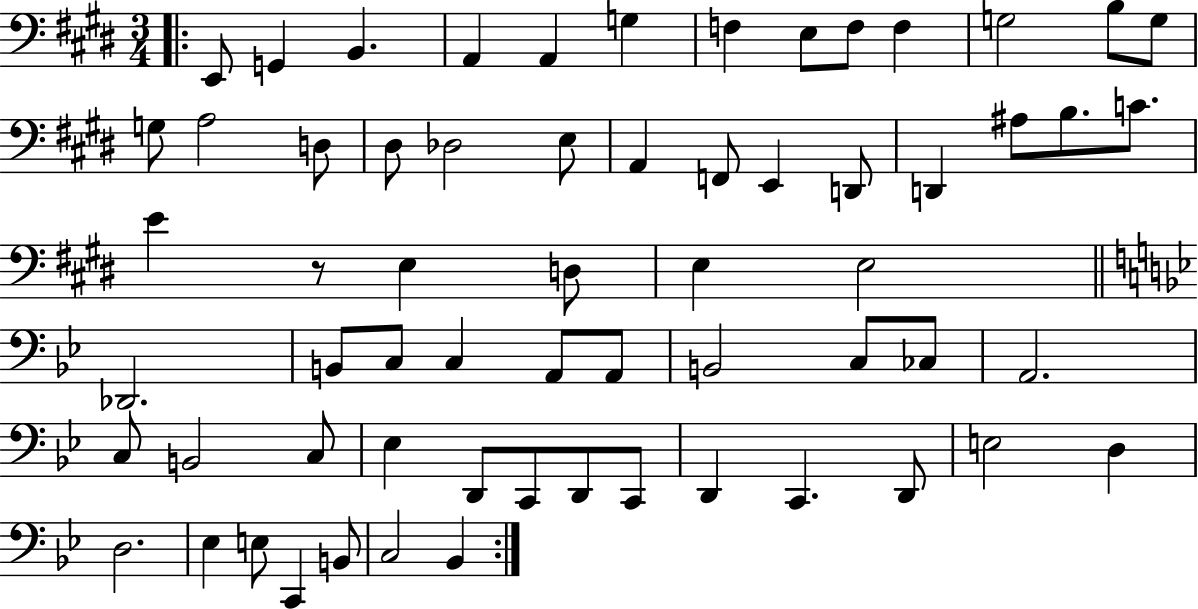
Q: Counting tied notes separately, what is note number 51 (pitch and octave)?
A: D2